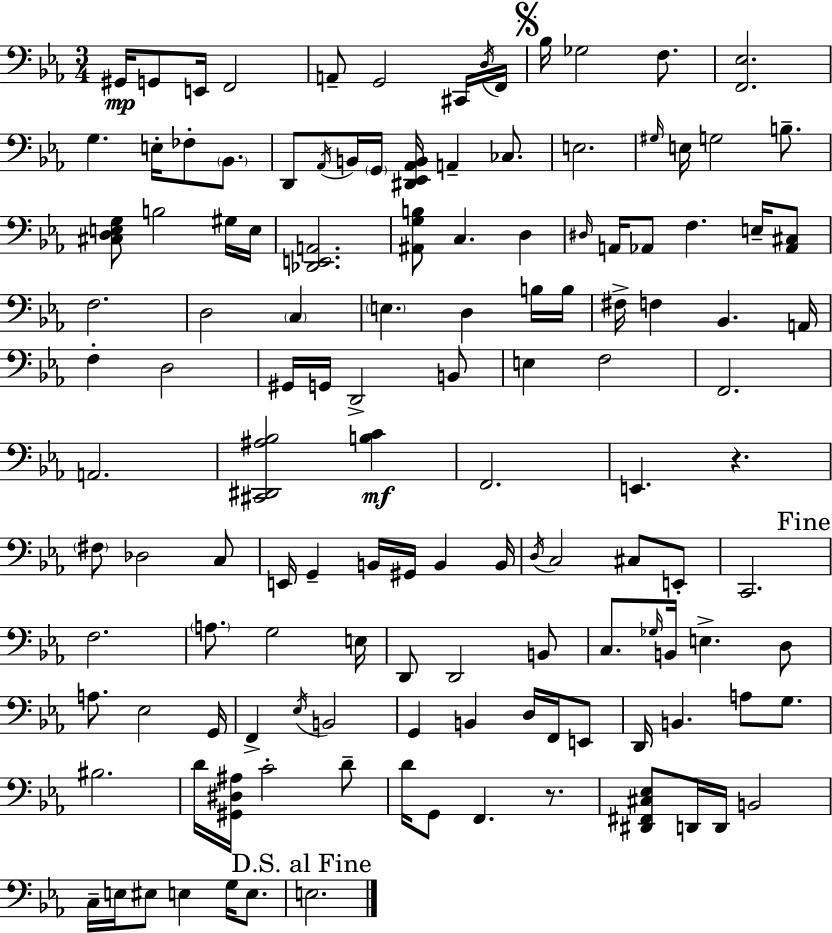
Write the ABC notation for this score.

X:1
T:
M:3/4
L:1/8
K:Eb clef=bass
!mp!^G,,/2 =G,, =E,,/2 F,,4 | !tenuto!=A,, G,,4 ^C,,/2 {/D,/2} F,,/2 !segno!| B,/2 _G,4 F,3/2 | [F,,E,]6 |
G,3 .=E,/2 ._F, B,,3/2 | D,, {/A,,/2} =B,,/2 G,,/2 [^D,,E,,A,,=B,,]/2 !tenuto!=A,,2 _C,3/2 | =E,6 | {^G,/2} =E,/2 =G,4 !tenuto!=B,3/2 |
[^C,D,=E,G,] =B,4 ^G,/2 =E,/2 | [_D,,=E,,=A,,]6 | [^A,,G,=B,] C,3 D,2 | {^D,/2} =A,,/2 _A,, F,3 !tenuto!=E,/2 [_A,,^C,] |
F,6 | D,4 C,2 | =E,3 D,2 =B,/2 =B,/2 | !accent!^F,/2 =F,2 B,,3 =A,,/2 |
.F,2 D,4 | ^G,,/2 =G,,/2 !accent!D,,4 =B,, | =E,2 F,4 | F,,6 |
=A,,6 | [^C,,^D,,^A,B,]4 !mf![=B,=C]2 | F,,6 | =E,,3 z3 |
^F, _D,4 C, | =E,,/2 !tenuto!G,,2 =B,,/2 ^G,,/2 =B,,2 =B,,/2 | {/D,/2} C,4 ^C, .=E,, | C,,6 "^Fine"|
F,6 | =A,3/2 G,4 =E,/2 | D,, D,,4 =B,, | C,3/2 {_G,/2} =B,,/2 !accent!=E,3 D, |
=A,3/2 E,4 G,,/2 | !accent!F,,2 {/E,/2} =B,,4 | G,,2 =B,,2 D,/2 F,,/2 =E,, | D,,/2 =B,,3 =A, G,3/2 |
^B,6 | D/2 [^G,,^D,^A,]/2 .C4 !tenuto!=D | D/2 G,, F,,3 z3/2 | [^D,,^F,,^C,E,] =D,,/2 =D,,/2 =B,,4 |
!tenuto!C,/2 =E,/2 ^E, =E,2 G,/2 =E,3/2 | =E,6 "^D.S. al Fine"|]